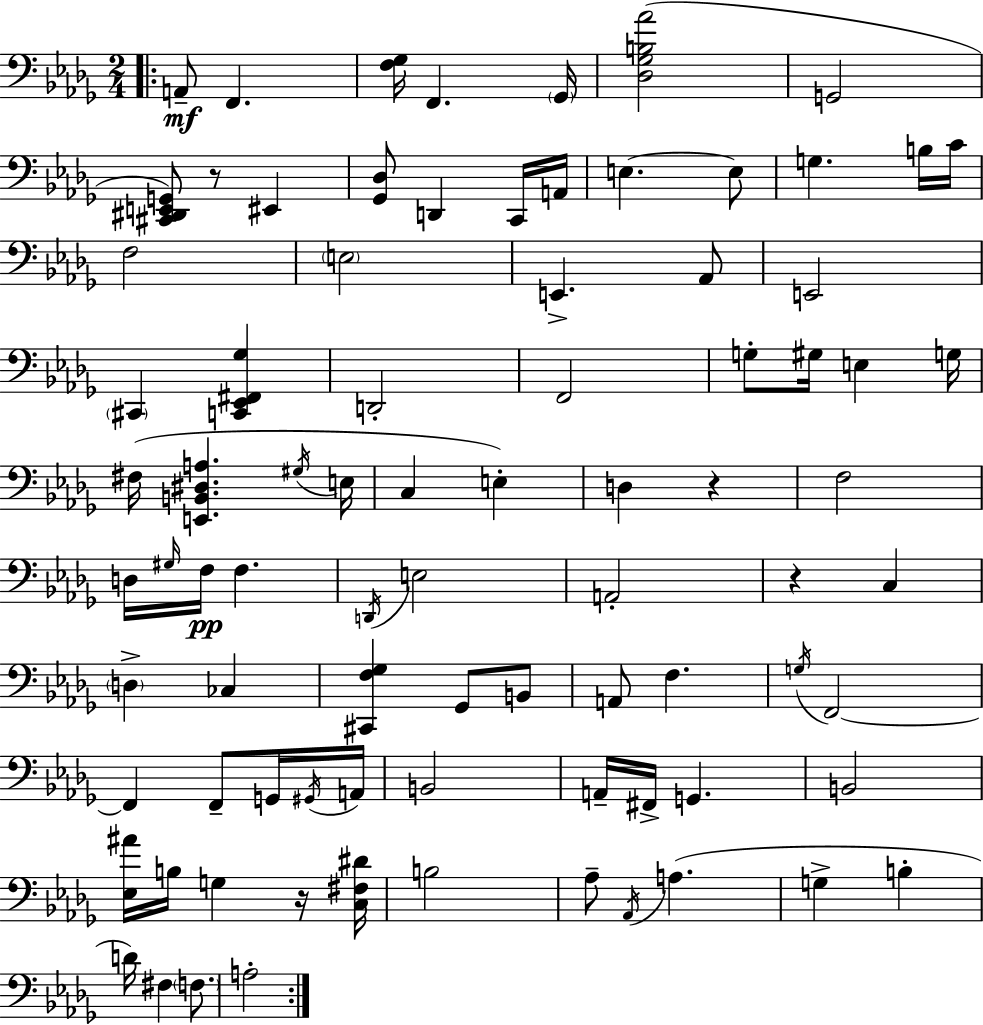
X:1
T:
M:2/4
L:1/8
K:Bbm clef=bass
|: !mf!!tenuto!=A,, F,,3 | [F,G,]/2 F,,3 G,,/2 | ([D,G,=B,A]4 | =G,,4 |
[^C,,^D,,=E,,=G,,]) z ^E,,2 | [G,,D,] =D,,2 C,,/2 =A,,/2 | =E,3- =E, | =G,3 =B,/2 C/2 |
F,4 | =E,4 | !accent!=E,,3 A,, | =E,,4 |
^C,,2 [=C,,E,,^F,,G,]2 | .=D,,4 | F,,4 | .=G, ^G,/2 =E,2 =G,/2 |
(^F,/2 [=E,,=B,,^D,=A,]3 {/^G,/2} =E,/2 | C,2 .=E,2) | =D,2 z2 | F,4 |
=D,/2 {^G,/2} !pp!F,/2 F,3 | {/=D,,/2} =E,4 | .=A,,4 | z2 C,2 |
!accent!=D,2 _C,2 | [^C,,F,G,]2 G,, =B,, | =A,, F,3 | {/=G,/2} F,,4- |
F,,2 !tenuto!F,, =G,,/2 {/^G,,/2} =A,,/2 | =B,,4 | !tenuto!=A,,/2 !accent!^F,,/2 =G,,3 | =B,,4 |
[E,^A]/2 =B,/2 =G,2 z/2 [C,^F,^D]/2 | =B,4 | !tenuto!A, {/A,,/2} (=A,3 | !accent!=G,2 .=B,2 |
=D/2) ^F,2 =F,3/2 | .=A,4 :|